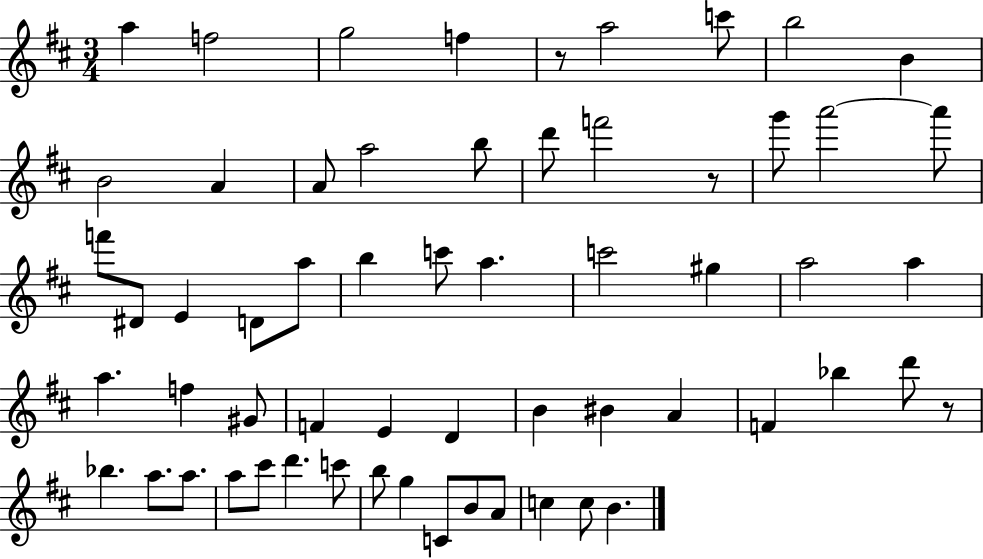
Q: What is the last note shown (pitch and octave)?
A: B4